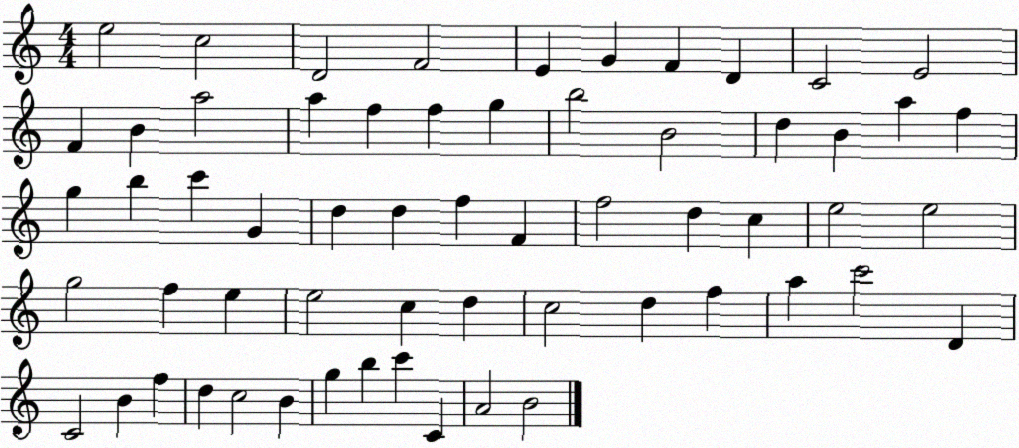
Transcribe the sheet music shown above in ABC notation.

X:1
T:
M:4/4
L:1/8
K:C
e4 c4 | D4 F4 | E2 G2 F2 D2 | C4 E4 |
F2 B2 a4 | a2 f2 f2 g2 | b4 B4 | d2 B2 a2 f2 |
g2 b2 c'2 G2 | d2 d2 f2 F2 | f4 d2 c2 | e4 e4 |
g4 f2 e2 | e4 c2 d2 | c4 d2 f2 | a2 c'4 D2 |
C4 B2 f2 | d2 c4 B2 | g2 b2 c'2 C2 | A4 B4 |]